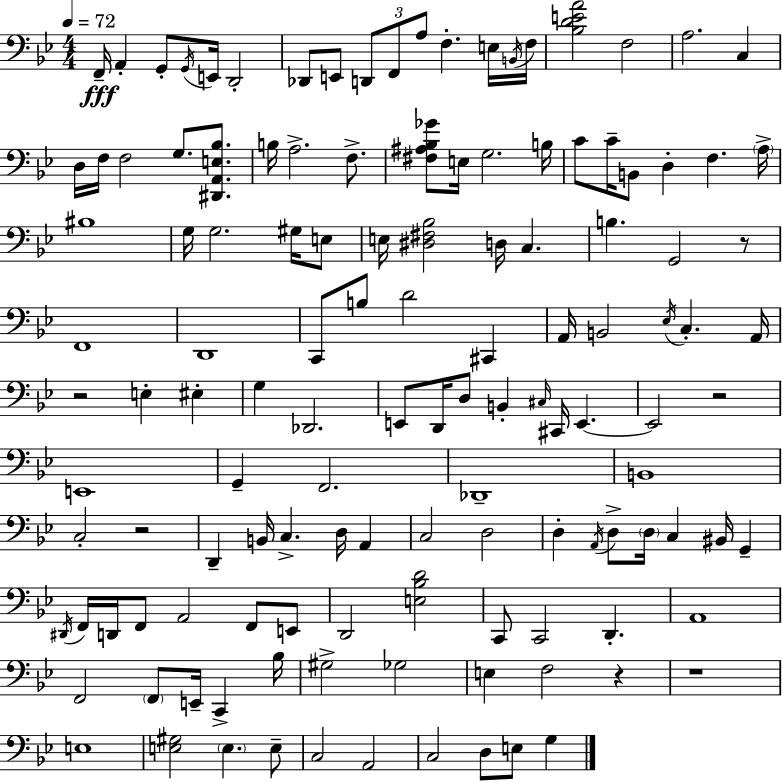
{
  \clef bass
  \numericTimeSignature
  \time 4/4
  \key bes \major
  \tempo 4 = 72
  f,16--\fff a,4-. g,8-. \acciaccatura { g,16 } e,16 d,2-. | des,8 e,8 \tuplet 3/2 { d,8 f,8 a8 } f4.-. e16 \acciaccatura { b,16 } f16 | <bes d' e' a'>2 f2 | a2. c4 | \break d16 f16 f2 g8. <dis, a, e bes>8. | b16 a2.-> f8.-> | <fis ais bes ges'>8 e16 g2. b16 | c'8 c'16-- b,8 d4-. f4. \parenthesize a16-> | \break bis1 | g16 g2. gis16 e8 | e16 <dis fis bes>2 d16 c4. | b4. g,2 r8 | \break f,1 | d,1 | c,8 b8 d'2 cis,4 | a,16 b,2 \acciaccatura { ees16 } c4.-. a,16 | \break r2 e4-. eis4-. | g4 des,2. | e,8 d,16 d8 b,4-. \grace { cis16 } cis,16 e,4.~ | e,2 r2 | \break e,1 | g,4-- f,2. | des,1-- | b,1 | \break c2-. r2 | d,4-- b,16 c4.-> d16 a,4 | c2 d2 | d4-. \acciaccatura { a,16 } d8-> \parenthesize d16 c4 bis,16 g,4-- | \break \acciaccatura { dis,16 } f,16 d,16 f,8 a,2 f,8 e,8 | d,2 <e bes d'>2 | c,8 c,2 d,4.-. | a,1 | \break f,2 \parenthesize f,8 e,16-- c,4-> bes16 | gis2-> ges2 | e4 f2 r4 | r1 | \break e1 | <e gis>2 \parenthesize e4. e8-- | c2 a,2 | c2 d8 e8 g4 | \break \bar "|."
}